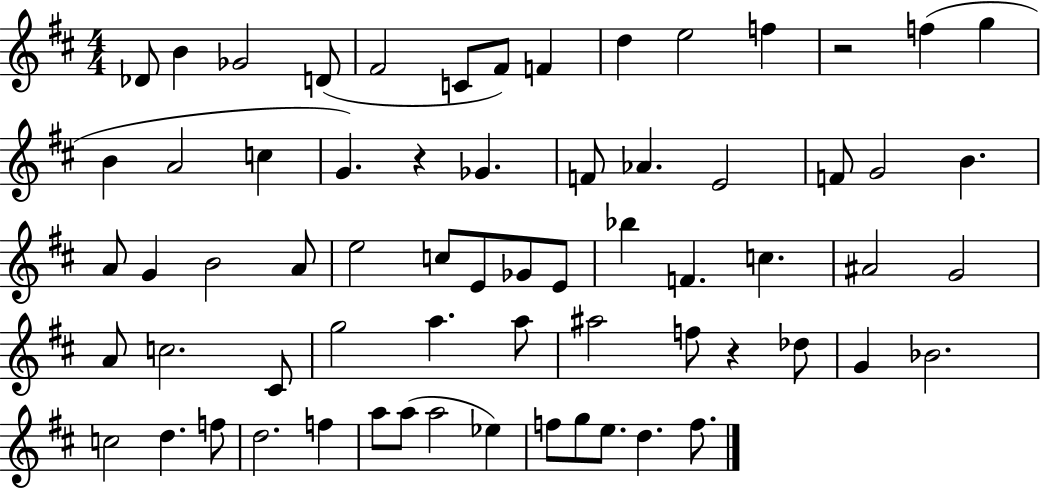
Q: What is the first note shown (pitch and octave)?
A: Db4